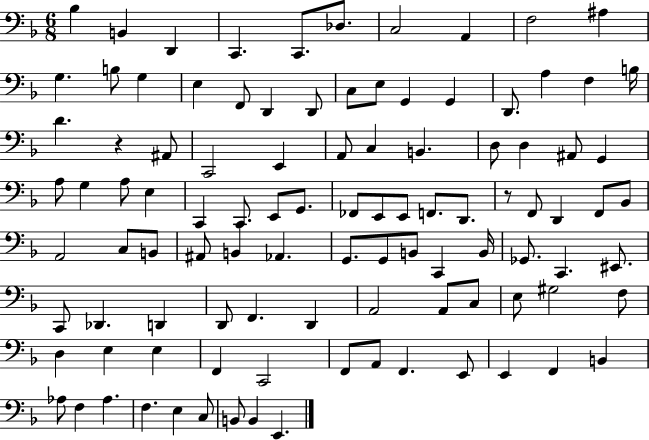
{
  \clef bass
  \numericTimeSignature
  \time 6/8
  \key f \major
  bes4 b,4 d,4 | c,4. c,8. des8. | c2 a,4 | f2 ais4 | \break g4. b8 g4 | e4 f,8 d,4 d,8 | c8 e8 g,4 g,4 | d,8. a4 f4 b16 | \break d'4. r4 ais,8 | c,2 e,4 | a,8 c4 b,4. | d8 d4 ais,8 g,4 | \break a8 g4 a8 e4 | c,4 c,8. e,8 g,8. | fes,8 e,8 e,8 f,8. d,8. | r8 f,8 d,4 f,8 bes,8 | \break a,2 c8 b,8 | ais,8 b,4 aes,4. | g,8. g,8 b,8 c,4 b,16 | ges,8. c,4. eis,8. | \break c,8 des,4. d,4 | d,8 f,4. d,4 | a,2 a,8 c8 | e8 gis2 f8 | \break d4 e4 e4 | f,4 c,2 | f,8 a,8 f,4. e,8 | e,4 f,4 b,4 | \break aes8 f4 aes4. | f4. e4 c8 | b,8 b,4 e,4. | \bar "|."
}